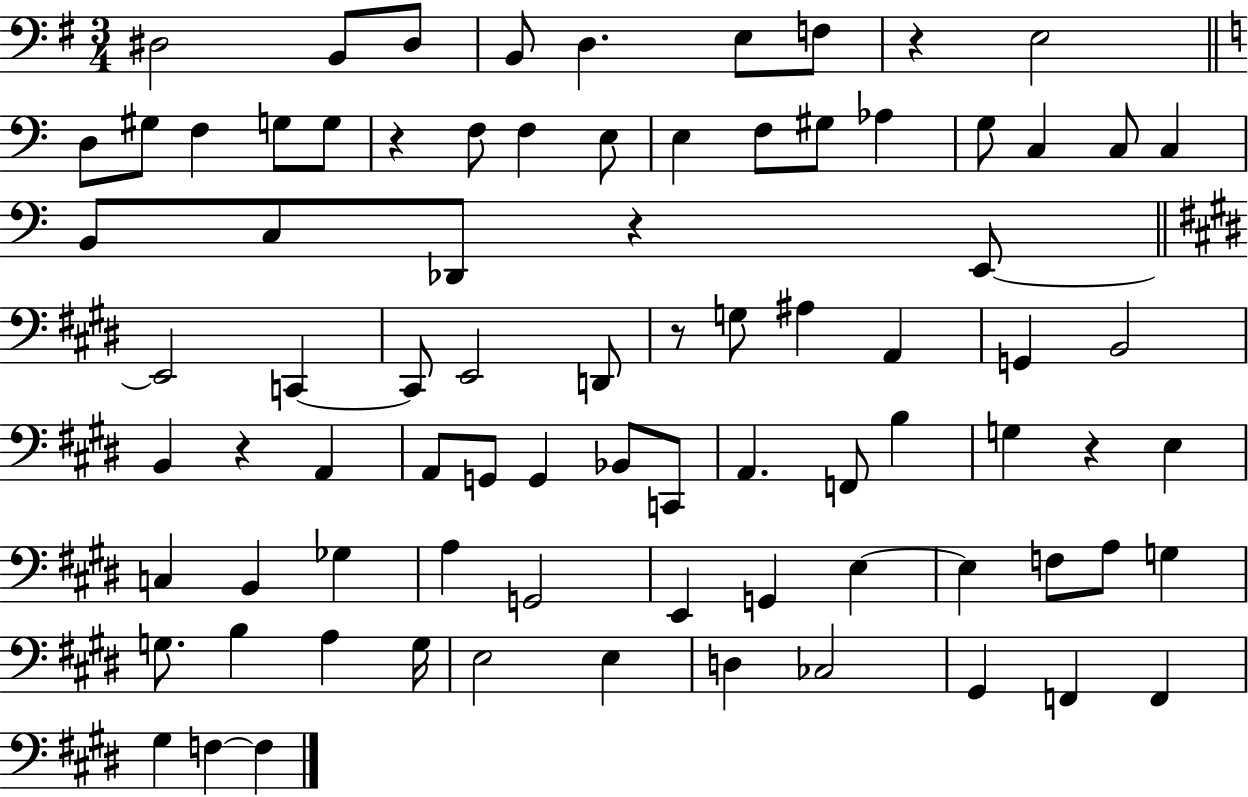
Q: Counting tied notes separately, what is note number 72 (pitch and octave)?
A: F2